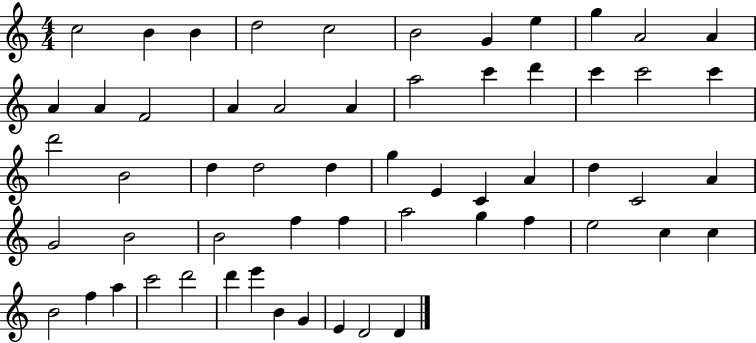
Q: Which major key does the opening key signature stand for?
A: C major